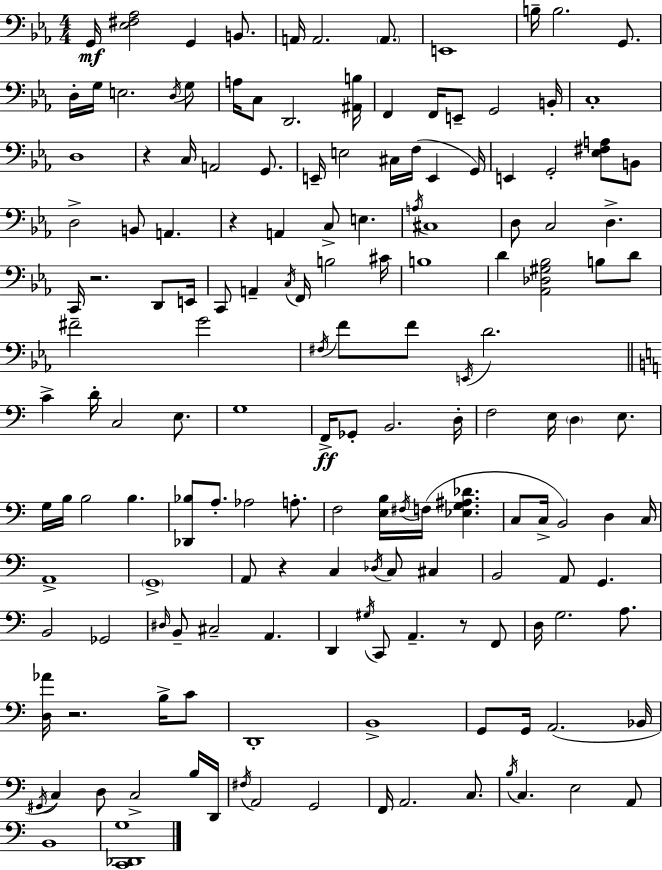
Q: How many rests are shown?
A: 6